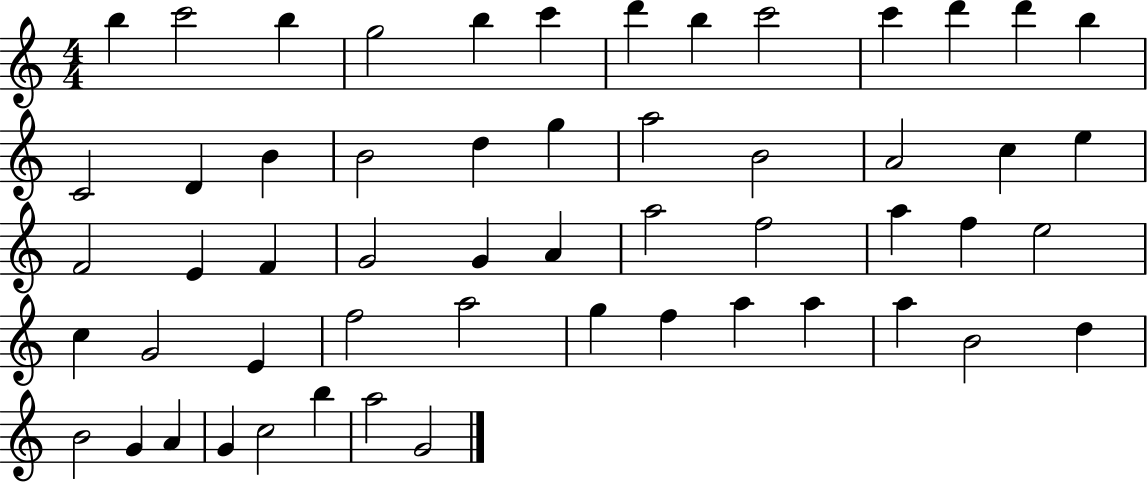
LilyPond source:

{
  \clef treble
  \numericTimeSignature
  \time 4/4
  \key c \major
  b''4 c'''2 b''4 | g''2 b''4 c'''4 | d'''4 b''4 c'''2 | c'''4 d'''4 d'''4 b''4 | \break c'2 d'4 b'4 | b'2 d''4 g''4 | a''2 b'2 | a'2 c''4 e''4 | \break f'2 e'4 f'4 | g'2 g'4 a'4 | a''2 f''2 | a''4 f''4 e''2 | \break c''4 g'2 e'4 | f''2 a''2 | g''4 f''4 a''4 a''4 | a''4 b'2 d''4 | \break b'2 g'4 a'4 | g'4 c''2 b''4 | a''2 g'2 | \bar "|."
}